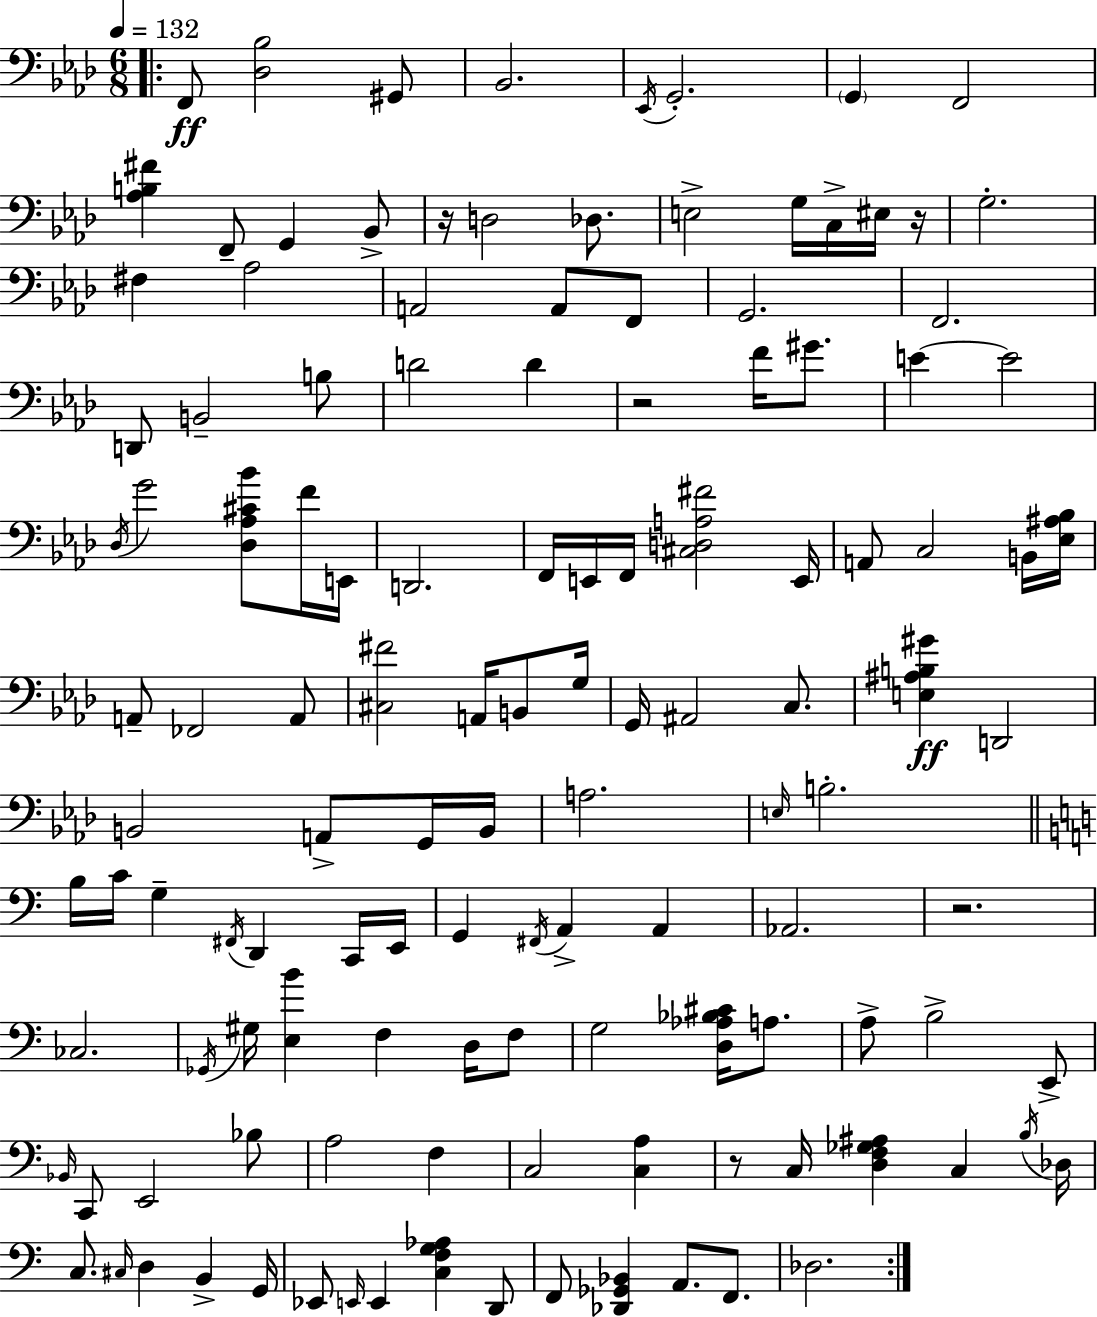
F2/e [Db3,Bb3]/h G#2/e Bb2/h. {Eb2/s} G2/h. G2/q F2/h [Ab3,B3,F#4]/q F2/e G2/q Bb2/e R/s D3/h Db3/e. E3/h G3/s C3/s E#3/s R/s G3/h. F#3/q Ab3/h A2/h A2/e F2/e G2/h. F2/h. D2/e B2/h B3/e D4/h D4/q R/h F4/s G#4/e. E4/q E4/h {Db3/s} G4/h [Db3,Ab3,C#4,Bb4]/e F4/s E2/s D2/h. F2/s E2/s F2/s [C#3,D3,A3,F#4]/h E2/s A2/e C3/h B2/s [Eb3,A#3,Bb3]/s A2/e Fb2/h A2/e [C#3,F#4]/h A2/s B2/e G3/s G2/s A#2/h C3/e. [E3,A#3,B3,G#4]/q D2/h B2/h A2/e G2/s B2/s A3/h. {E3/s} B3/h. B3/s C4/s G3/q {F#2/s} D2/q C2/s E2/s G2/q {F#2/s} A2/q A2/q Ab2/h. R/h. Cb3/h. {Gb2/s} G#3/s [E3,B4]/q F3/q D3/s F3/e G3/h [D3,Ab3,Bb3,C#4]/s A3/e. A3/e B3/h E2/e {Bb2/s} C2/e E2/h Bb3/e A3/h F3/q C3/h [C3,A3]/q R/e C3/s [D3,F3,Gb3,A#3]/q C3/q {B3/s} Db3/s C3/e. {C#3/s} D3/q B2/q G2/s Eb2/e {E2/s} E2/q [C3,F3,G3,Ab3]/q D2/e F2/e [Db2,Gb2,Bb2]/q A2/e. F2/e. Db3/h.